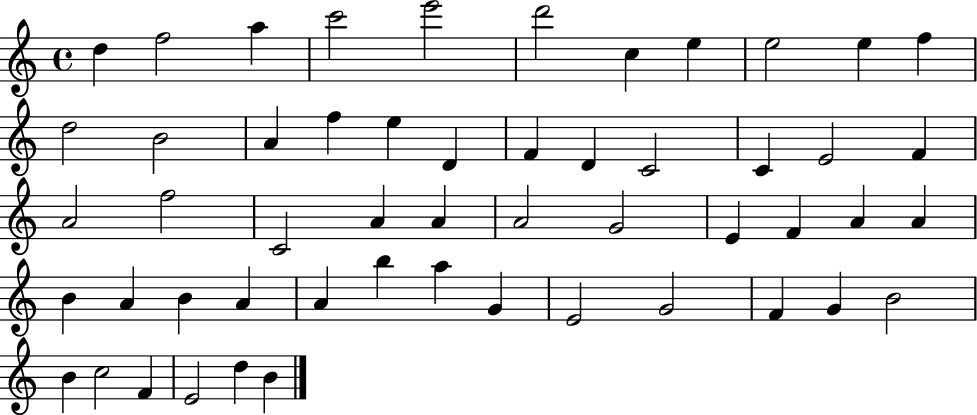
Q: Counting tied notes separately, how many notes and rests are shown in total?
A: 53